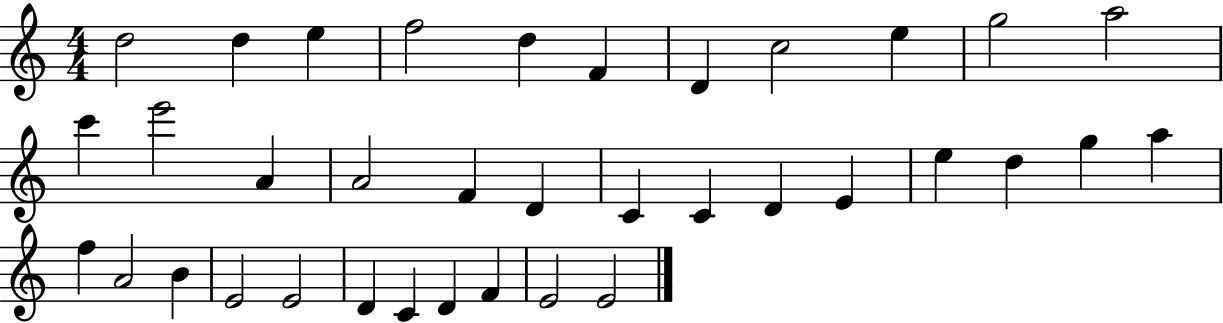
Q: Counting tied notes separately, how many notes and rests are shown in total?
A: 36